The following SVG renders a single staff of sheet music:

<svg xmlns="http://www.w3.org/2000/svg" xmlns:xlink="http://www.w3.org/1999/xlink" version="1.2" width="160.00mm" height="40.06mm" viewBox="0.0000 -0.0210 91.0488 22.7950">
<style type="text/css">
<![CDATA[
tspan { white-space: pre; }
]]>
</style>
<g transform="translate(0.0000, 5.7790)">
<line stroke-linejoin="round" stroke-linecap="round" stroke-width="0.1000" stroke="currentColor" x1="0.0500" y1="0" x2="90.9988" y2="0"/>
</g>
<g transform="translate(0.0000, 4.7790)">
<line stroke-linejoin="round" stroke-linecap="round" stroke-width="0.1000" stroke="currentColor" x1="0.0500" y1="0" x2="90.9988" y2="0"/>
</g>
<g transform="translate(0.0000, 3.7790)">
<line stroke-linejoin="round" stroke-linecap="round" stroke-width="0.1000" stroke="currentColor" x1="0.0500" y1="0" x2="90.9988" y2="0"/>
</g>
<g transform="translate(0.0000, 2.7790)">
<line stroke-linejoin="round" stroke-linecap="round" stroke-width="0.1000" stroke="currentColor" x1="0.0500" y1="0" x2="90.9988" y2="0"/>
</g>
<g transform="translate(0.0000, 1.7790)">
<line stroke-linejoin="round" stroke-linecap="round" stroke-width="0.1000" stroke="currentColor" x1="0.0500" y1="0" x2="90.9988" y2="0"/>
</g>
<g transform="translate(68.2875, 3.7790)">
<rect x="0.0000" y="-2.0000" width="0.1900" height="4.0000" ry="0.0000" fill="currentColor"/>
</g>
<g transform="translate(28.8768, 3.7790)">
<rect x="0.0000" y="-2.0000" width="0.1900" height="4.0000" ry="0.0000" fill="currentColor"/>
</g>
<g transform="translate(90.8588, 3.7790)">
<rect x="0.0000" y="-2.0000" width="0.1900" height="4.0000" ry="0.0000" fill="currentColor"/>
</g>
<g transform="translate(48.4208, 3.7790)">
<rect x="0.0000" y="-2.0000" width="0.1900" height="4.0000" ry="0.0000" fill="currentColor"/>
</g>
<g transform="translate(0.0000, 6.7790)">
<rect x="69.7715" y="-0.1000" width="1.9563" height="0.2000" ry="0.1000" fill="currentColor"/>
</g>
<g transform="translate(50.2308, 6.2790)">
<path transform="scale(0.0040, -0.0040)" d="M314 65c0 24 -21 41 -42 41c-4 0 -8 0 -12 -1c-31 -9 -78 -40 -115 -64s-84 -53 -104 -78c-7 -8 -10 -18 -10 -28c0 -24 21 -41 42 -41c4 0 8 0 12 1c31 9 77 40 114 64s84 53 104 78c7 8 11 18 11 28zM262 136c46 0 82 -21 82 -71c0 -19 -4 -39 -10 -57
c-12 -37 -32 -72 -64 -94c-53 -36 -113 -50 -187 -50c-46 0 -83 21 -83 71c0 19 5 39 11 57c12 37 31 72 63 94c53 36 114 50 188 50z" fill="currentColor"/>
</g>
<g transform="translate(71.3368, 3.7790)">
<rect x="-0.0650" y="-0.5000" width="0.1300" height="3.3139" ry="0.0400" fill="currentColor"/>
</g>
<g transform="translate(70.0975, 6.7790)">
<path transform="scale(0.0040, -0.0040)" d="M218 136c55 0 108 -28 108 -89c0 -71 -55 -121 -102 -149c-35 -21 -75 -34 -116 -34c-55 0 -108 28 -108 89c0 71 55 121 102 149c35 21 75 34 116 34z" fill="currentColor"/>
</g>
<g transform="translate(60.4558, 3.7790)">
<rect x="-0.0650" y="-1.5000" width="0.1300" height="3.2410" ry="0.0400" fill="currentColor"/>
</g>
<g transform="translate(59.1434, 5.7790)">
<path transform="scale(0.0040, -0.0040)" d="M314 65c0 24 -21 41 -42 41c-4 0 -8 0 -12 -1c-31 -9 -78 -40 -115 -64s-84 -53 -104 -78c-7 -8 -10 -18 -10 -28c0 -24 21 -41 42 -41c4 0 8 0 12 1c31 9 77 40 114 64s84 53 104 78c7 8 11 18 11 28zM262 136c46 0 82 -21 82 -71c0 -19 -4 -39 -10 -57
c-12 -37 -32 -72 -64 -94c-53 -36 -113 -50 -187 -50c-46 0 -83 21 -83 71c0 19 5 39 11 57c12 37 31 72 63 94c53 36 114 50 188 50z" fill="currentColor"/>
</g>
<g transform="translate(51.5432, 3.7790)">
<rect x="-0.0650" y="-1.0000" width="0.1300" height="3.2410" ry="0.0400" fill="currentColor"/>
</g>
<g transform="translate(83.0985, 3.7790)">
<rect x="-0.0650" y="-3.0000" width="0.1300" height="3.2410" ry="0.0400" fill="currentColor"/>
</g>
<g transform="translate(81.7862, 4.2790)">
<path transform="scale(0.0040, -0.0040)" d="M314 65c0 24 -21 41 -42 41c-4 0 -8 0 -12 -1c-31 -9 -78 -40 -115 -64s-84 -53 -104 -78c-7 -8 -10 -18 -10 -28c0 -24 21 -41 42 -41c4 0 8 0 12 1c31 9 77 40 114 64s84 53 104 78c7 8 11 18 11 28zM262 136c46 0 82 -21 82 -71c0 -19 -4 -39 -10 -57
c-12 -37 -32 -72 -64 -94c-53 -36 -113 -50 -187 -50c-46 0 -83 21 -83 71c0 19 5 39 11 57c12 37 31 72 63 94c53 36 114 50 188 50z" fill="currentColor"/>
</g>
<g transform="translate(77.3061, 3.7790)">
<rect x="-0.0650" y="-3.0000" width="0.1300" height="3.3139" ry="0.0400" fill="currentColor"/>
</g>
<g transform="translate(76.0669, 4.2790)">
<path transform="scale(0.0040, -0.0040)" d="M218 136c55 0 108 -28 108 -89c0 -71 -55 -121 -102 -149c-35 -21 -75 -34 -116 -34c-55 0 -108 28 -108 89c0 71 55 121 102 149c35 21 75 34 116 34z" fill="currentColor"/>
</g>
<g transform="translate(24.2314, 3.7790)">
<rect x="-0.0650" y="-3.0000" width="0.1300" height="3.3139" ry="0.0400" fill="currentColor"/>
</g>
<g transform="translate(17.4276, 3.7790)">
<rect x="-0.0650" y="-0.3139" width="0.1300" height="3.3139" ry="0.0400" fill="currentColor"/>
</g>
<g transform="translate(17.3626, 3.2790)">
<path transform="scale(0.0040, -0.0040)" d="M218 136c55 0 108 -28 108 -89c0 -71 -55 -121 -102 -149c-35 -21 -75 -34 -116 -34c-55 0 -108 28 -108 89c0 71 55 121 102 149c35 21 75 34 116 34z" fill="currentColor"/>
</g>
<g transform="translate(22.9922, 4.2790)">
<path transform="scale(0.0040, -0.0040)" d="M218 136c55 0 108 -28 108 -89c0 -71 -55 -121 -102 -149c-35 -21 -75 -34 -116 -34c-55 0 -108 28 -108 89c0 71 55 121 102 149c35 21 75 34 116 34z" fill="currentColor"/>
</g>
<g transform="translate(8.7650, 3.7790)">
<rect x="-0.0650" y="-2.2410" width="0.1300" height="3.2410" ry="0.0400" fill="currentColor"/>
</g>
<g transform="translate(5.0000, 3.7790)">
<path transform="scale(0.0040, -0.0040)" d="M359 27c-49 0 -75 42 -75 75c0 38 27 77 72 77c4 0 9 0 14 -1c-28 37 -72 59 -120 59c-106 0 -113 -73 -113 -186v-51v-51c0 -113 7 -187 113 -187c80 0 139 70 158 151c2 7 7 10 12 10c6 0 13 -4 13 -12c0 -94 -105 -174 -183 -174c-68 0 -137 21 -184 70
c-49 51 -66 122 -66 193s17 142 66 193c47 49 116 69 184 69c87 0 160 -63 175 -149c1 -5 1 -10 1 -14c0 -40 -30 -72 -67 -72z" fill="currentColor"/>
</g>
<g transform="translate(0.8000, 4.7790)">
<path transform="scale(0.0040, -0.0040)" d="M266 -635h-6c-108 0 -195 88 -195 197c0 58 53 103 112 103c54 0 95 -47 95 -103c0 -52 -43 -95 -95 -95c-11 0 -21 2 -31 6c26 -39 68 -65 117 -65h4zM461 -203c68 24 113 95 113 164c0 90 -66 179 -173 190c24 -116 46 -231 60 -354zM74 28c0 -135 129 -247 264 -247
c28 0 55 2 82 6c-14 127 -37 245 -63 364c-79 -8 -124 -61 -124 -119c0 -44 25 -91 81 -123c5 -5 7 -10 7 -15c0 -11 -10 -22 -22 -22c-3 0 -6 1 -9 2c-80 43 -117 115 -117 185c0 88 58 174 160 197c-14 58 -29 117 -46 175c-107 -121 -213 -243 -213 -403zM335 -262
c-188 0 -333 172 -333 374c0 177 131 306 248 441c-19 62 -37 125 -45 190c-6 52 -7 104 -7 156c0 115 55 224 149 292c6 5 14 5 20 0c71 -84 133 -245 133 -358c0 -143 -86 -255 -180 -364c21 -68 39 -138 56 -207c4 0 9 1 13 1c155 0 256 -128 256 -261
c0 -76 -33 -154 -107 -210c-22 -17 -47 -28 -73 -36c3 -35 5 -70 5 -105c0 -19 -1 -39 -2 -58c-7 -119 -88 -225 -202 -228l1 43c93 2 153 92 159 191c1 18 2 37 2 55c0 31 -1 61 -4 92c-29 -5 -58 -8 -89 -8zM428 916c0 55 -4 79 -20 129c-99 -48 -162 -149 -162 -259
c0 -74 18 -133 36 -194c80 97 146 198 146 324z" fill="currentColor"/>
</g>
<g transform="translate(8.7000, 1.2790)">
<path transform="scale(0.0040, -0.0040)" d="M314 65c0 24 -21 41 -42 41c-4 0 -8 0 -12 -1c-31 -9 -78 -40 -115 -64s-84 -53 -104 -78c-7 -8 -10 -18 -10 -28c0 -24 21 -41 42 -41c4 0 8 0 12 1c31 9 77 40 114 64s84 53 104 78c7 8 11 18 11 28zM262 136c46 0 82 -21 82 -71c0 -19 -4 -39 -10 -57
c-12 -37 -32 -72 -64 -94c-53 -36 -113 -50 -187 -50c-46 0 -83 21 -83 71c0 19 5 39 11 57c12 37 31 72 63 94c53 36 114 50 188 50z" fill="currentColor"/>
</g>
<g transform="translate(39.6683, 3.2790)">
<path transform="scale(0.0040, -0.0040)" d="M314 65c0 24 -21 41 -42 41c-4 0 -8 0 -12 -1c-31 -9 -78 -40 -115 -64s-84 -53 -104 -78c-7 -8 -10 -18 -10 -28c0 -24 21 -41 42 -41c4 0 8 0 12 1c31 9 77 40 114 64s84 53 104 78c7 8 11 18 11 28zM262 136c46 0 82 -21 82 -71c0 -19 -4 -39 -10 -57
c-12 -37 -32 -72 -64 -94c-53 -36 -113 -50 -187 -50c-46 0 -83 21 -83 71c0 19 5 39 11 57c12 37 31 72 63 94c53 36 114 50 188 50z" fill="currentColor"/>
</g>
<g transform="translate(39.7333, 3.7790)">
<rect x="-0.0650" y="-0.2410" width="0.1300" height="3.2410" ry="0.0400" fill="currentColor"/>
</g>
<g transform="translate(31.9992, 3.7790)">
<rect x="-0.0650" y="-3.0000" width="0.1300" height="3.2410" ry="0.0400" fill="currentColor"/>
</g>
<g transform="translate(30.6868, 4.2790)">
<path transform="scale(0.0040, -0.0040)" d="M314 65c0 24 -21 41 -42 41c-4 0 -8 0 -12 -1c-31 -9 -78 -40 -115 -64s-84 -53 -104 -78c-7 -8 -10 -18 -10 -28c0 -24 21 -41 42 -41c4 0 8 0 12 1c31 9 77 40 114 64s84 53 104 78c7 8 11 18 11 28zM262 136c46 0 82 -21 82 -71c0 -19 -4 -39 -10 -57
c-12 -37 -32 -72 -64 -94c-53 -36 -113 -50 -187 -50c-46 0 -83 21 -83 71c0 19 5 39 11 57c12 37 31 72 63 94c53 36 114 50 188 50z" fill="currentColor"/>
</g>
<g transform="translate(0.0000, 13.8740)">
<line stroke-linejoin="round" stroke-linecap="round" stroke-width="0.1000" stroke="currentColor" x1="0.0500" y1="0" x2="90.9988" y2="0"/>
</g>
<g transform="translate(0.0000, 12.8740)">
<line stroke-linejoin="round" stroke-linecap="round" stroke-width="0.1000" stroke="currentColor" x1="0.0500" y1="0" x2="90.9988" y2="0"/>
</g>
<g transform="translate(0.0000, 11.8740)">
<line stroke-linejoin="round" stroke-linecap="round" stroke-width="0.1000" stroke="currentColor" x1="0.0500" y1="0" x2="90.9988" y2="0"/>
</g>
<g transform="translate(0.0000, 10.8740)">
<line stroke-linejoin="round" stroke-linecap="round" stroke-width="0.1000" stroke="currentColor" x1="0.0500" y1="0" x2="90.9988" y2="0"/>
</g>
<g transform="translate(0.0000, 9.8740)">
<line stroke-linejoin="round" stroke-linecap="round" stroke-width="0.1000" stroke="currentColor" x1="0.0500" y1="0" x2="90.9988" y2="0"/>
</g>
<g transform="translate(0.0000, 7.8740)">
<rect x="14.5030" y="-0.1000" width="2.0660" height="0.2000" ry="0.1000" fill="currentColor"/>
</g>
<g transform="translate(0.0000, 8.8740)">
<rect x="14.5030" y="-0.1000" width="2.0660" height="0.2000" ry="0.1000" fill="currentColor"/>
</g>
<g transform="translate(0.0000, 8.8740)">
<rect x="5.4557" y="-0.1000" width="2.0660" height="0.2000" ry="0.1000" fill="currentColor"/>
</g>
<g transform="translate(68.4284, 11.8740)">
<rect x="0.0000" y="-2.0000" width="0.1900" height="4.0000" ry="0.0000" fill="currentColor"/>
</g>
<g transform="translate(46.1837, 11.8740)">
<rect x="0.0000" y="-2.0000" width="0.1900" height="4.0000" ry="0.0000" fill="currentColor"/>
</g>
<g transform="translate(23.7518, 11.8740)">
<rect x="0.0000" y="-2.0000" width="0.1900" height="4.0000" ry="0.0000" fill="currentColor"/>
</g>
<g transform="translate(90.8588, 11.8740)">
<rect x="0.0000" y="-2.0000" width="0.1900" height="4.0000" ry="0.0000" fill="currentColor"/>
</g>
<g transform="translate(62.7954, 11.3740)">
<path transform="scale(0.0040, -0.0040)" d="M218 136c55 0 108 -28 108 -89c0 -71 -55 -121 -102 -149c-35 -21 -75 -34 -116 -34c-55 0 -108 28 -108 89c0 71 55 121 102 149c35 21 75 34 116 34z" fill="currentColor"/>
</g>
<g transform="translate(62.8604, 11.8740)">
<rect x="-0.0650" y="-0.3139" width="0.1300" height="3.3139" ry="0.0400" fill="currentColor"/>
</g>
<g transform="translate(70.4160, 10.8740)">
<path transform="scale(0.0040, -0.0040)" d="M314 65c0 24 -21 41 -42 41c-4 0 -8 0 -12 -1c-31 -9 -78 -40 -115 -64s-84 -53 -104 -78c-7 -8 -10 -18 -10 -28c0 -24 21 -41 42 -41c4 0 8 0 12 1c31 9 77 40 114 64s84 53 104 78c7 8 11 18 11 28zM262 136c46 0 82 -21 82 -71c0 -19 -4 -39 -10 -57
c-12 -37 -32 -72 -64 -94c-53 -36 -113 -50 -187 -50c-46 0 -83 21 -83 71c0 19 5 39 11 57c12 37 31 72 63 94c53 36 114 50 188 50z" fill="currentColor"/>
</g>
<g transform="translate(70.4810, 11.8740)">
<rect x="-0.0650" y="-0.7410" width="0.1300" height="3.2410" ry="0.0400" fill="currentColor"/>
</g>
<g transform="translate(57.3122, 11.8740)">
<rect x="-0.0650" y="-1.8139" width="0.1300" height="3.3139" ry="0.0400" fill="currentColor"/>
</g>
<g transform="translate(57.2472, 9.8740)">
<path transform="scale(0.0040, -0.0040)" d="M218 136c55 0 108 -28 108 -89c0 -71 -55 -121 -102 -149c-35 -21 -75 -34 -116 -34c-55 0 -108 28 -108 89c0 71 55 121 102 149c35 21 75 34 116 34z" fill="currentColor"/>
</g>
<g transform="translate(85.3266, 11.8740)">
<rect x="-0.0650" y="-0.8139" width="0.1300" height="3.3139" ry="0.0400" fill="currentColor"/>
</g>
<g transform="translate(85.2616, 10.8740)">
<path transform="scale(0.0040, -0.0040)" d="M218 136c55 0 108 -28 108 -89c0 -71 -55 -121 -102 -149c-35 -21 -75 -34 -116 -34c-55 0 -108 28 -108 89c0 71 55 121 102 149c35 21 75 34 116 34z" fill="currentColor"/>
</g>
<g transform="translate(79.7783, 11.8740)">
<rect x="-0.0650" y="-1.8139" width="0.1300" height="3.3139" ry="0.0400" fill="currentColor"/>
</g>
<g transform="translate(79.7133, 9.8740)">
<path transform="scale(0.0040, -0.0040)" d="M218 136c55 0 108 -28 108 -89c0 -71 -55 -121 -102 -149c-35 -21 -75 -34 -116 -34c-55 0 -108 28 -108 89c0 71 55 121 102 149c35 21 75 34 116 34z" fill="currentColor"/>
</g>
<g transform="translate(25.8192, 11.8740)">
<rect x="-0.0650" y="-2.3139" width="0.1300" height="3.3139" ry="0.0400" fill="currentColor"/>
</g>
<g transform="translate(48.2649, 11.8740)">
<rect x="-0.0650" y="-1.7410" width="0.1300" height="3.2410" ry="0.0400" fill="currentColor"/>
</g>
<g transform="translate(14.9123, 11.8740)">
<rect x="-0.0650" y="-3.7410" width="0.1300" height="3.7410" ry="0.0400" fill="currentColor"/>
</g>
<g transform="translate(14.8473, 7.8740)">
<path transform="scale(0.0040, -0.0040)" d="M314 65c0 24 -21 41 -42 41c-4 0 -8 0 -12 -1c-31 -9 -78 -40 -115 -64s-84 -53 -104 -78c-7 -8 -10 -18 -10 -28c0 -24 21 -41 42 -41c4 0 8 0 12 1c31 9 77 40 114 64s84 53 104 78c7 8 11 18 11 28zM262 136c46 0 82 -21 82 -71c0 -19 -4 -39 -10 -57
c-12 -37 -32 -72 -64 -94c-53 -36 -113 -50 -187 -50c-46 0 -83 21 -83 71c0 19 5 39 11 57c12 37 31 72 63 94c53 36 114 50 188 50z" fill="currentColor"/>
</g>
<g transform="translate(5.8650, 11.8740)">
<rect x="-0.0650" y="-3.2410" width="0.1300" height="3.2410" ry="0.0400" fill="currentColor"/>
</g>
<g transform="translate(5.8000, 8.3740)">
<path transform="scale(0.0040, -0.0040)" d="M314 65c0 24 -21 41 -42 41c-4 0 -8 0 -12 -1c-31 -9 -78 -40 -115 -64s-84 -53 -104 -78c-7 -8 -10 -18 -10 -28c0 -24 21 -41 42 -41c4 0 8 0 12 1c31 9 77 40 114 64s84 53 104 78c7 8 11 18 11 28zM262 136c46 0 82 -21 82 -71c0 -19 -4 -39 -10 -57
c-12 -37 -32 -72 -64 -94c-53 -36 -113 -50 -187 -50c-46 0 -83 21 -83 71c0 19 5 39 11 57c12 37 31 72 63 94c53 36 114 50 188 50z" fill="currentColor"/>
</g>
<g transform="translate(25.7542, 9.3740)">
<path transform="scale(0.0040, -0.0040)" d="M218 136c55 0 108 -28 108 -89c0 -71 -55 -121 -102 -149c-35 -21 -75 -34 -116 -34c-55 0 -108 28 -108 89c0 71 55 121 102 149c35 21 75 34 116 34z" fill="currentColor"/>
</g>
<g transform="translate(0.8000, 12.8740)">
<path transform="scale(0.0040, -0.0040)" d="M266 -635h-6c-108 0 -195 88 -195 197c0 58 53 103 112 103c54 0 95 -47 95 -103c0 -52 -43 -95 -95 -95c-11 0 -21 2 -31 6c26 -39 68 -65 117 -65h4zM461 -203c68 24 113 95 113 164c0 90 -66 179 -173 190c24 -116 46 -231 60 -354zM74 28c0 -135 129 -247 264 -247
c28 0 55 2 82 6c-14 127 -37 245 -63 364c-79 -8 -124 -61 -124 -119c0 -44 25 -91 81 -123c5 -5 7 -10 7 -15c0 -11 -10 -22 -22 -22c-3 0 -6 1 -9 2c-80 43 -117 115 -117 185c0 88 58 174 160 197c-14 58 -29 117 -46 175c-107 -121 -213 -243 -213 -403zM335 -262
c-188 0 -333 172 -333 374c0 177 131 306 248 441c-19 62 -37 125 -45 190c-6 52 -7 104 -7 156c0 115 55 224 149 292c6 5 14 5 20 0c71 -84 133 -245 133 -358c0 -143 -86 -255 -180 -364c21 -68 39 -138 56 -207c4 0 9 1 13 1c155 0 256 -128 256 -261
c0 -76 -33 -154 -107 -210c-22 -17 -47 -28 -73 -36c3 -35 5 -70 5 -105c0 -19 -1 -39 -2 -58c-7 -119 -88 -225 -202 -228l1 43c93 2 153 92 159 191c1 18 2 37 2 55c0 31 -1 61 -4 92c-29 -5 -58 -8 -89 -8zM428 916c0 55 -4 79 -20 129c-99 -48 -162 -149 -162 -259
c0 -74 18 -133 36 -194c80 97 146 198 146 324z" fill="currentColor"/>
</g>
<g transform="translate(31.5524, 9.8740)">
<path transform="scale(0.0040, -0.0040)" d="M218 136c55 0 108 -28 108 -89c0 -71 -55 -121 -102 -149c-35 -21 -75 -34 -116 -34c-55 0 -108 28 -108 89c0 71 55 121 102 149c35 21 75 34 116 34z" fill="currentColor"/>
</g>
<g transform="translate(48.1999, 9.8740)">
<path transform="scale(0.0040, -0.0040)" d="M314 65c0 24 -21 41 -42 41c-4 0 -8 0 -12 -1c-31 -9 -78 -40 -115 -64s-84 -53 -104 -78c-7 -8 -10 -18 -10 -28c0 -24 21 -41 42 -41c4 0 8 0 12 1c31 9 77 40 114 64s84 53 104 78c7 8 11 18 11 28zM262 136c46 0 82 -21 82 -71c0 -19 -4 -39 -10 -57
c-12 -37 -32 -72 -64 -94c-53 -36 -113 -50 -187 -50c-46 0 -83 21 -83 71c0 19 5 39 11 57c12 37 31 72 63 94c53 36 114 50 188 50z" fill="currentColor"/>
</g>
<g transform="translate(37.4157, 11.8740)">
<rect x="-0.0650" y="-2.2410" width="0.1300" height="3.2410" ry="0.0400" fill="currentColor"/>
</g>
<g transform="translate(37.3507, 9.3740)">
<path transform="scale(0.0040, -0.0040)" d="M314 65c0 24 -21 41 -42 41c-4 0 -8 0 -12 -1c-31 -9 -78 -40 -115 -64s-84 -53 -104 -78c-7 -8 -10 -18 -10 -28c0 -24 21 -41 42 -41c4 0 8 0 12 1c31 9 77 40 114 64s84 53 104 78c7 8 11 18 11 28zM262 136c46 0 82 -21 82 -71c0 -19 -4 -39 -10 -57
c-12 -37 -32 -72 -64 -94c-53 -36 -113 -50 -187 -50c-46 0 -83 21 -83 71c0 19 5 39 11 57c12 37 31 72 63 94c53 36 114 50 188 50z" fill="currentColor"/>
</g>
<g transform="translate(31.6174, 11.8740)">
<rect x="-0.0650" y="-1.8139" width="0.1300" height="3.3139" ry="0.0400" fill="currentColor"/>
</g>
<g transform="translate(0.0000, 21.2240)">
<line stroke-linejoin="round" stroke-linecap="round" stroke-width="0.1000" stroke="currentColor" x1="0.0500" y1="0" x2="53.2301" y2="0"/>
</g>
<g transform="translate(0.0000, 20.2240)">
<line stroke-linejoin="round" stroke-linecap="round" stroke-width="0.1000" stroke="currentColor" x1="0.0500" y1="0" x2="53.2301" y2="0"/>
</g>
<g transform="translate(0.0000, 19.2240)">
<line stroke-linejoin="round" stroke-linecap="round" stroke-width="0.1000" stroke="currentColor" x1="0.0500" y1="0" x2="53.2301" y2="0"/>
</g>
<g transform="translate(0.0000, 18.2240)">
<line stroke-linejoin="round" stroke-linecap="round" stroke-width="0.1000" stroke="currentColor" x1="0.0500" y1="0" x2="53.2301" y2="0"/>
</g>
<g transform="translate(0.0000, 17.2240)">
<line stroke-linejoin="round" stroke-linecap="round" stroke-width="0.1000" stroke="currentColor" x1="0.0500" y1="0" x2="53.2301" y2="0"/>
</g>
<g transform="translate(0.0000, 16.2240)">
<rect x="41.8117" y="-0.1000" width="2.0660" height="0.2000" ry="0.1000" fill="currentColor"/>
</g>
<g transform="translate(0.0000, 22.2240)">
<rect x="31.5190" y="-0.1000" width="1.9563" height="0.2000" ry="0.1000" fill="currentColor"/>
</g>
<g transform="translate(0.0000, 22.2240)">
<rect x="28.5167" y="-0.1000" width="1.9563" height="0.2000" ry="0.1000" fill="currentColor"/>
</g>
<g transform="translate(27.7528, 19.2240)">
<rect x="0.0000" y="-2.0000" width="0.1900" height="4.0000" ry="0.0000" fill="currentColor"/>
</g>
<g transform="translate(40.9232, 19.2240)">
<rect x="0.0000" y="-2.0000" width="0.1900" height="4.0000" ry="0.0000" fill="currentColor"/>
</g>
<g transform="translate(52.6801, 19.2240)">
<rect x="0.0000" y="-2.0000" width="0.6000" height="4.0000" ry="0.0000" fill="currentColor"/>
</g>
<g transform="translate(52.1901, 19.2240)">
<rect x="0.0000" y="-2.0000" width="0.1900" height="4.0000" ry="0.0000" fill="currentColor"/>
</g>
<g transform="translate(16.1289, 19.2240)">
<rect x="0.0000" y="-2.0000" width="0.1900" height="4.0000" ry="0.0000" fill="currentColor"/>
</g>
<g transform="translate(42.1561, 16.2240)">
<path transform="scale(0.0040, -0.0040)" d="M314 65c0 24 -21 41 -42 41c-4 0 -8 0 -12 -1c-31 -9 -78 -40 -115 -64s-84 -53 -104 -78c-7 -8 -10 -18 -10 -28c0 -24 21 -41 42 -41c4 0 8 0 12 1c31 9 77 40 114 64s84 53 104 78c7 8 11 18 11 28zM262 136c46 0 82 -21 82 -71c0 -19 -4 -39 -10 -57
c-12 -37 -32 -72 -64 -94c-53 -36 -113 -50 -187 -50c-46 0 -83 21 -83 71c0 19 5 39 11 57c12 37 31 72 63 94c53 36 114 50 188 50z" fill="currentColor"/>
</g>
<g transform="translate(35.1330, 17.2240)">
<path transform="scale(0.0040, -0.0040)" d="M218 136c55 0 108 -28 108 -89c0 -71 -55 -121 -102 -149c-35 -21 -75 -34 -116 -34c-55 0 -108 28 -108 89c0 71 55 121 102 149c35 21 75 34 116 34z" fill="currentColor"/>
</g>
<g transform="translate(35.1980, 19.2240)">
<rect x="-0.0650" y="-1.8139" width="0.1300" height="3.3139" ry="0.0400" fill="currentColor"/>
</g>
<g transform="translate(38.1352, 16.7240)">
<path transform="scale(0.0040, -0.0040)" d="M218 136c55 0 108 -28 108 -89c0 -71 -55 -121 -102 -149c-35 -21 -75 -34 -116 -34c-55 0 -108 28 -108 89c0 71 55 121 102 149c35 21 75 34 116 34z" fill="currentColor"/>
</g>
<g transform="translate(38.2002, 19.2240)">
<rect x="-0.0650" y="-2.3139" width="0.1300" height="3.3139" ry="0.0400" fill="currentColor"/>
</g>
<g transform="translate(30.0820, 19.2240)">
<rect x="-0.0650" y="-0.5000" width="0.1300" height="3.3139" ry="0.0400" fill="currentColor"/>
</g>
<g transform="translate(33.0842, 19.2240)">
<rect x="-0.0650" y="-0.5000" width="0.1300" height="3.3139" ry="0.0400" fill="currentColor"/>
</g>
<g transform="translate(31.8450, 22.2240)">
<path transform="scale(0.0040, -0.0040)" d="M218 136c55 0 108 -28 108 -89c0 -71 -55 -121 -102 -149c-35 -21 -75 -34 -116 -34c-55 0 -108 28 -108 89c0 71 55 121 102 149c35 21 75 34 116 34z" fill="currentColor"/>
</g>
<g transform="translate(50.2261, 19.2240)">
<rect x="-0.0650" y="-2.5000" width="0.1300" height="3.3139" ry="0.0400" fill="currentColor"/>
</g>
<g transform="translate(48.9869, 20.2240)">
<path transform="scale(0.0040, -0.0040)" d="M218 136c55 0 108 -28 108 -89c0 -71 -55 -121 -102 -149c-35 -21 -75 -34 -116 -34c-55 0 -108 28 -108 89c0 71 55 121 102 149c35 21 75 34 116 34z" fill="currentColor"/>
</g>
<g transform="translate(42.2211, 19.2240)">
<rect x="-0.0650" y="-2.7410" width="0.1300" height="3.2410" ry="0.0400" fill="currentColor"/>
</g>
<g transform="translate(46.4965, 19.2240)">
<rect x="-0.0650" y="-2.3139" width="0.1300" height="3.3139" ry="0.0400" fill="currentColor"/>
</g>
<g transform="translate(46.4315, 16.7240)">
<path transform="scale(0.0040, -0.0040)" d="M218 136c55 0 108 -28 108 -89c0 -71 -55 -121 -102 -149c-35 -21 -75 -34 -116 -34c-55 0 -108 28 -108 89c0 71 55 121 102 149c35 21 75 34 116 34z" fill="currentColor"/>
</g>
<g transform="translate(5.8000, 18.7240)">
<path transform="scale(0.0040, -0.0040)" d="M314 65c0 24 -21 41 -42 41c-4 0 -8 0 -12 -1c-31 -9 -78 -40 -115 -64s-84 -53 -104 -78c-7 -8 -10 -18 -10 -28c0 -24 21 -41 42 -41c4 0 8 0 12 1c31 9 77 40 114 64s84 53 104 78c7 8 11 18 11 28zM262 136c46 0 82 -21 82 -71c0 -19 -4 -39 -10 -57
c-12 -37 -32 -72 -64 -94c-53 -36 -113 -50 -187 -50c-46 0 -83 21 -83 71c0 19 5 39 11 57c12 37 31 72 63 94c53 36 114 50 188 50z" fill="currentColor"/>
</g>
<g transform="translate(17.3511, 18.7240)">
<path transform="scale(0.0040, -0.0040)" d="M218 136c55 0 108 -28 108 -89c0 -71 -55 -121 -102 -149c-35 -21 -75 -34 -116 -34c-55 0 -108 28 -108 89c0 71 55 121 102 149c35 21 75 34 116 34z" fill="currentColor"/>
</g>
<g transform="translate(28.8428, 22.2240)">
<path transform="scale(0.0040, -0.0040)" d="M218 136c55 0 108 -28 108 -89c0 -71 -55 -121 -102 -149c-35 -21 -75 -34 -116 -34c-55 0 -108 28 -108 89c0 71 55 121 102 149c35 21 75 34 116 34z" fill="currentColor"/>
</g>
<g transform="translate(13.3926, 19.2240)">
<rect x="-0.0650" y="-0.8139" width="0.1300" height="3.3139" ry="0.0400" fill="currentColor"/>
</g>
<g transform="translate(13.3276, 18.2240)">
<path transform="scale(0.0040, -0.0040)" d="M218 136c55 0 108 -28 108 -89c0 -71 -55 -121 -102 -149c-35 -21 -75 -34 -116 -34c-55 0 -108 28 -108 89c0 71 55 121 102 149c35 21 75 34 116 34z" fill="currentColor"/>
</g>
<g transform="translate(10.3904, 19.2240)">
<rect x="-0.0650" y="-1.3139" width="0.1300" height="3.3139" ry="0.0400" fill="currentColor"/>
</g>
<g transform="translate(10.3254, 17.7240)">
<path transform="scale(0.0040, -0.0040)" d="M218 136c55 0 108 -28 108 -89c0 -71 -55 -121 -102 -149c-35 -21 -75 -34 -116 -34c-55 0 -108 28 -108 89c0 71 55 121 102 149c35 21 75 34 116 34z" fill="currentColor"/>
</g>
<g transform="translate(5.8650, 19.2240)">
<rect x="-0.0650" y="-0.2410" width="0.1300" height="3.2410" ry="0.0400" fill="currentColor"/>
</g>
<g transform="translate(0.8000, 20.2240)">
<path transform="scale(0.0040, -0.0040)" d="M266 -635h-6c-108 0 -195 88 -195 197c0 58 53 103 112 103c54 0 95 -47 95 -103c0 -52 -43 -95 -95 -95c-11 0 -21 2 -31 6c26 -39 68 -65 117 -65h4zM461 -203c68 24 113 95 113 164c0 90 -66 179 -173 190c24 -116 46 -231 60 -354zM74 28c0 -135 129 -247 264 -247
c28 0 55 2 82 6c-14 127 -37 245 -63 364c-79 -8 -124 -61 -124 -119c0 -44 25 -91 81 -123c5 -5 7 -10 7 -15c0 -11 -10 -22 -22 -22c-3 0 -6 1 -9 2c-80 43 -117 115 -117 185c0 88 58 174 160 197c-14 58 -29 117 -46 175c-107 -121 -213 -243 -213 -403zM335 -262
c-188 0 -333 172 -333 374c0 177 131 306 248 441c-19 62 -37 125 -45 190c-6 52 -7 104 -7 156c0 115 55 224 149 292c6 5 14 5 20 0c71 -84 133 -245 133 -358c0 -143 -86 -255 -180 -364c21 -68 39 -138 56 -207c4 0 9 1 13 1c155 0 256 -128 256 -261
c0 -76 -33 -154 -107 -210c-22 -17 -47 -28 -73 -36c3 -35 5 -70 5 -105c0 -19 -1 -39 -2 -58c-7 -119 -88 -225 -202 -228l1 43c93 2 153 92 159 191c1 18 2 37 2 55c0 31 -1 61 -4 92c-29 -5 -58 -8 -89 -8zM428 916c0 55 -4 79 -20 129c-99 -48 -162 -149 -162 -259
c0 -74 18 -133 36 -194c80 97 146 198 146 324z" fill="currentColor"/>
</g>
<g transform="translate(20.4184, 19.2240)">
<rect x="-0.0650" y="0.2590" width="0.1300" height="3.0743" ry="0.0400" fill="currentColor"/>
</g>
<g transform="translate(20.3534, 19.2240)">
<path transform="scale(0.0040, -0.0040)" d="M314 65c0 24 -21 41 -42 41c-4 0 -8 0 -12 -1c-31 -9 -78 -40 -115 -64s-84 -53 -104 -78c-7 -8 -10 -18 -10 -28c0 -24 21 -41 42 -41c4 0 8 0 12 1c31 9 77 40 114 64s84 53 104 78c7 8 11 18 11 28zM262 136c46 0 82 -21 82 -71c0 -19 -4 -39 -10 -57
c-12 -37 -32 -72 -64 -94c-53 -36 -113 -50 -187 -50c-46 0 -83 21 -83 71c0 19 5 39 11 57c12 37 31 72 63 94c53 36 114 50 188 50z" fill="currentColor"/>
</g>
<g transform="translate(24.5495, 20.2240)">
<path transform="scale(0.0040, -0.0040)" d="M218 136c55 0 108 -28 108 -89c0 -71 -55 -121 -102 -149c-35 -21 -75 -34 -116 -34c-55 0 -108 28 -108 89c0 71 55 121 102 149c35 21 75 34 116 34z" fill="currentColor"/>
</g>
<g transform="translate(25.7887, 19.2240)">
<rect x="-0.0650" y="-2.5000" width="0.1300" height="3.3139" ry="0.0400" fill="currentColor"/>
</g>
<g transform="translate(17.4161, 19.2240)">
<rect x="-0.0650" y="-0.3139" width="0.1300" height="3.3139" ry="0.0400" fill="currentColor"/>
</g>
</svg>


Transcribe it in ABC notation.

X:1
T:
M:C
L:1/8
K:C
g4 c2 A2 | A4 c4 | D4 E4 | C2 A2 A4 |
b4 c'4 | g2 f2 g4 | f4 f2 c2 | d4 f2 d2 |
c4 e2 d2 | c2 B4 G2 | C2 C2 f2 g2 | a4 g2 G2 |]